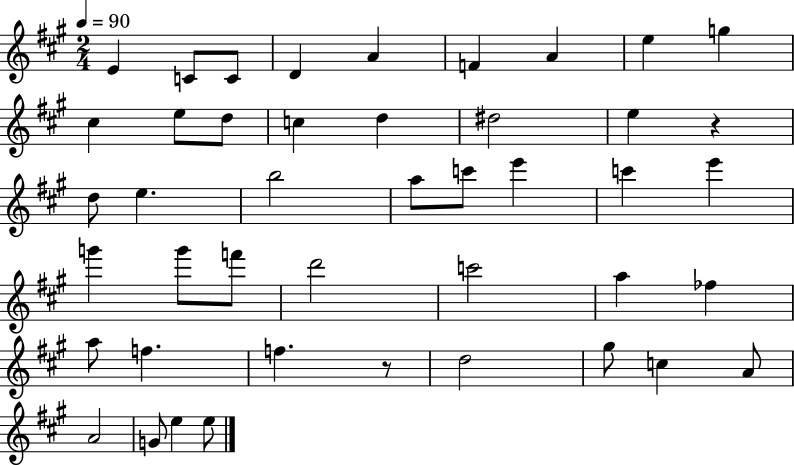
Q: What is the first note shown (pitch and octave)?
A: E4